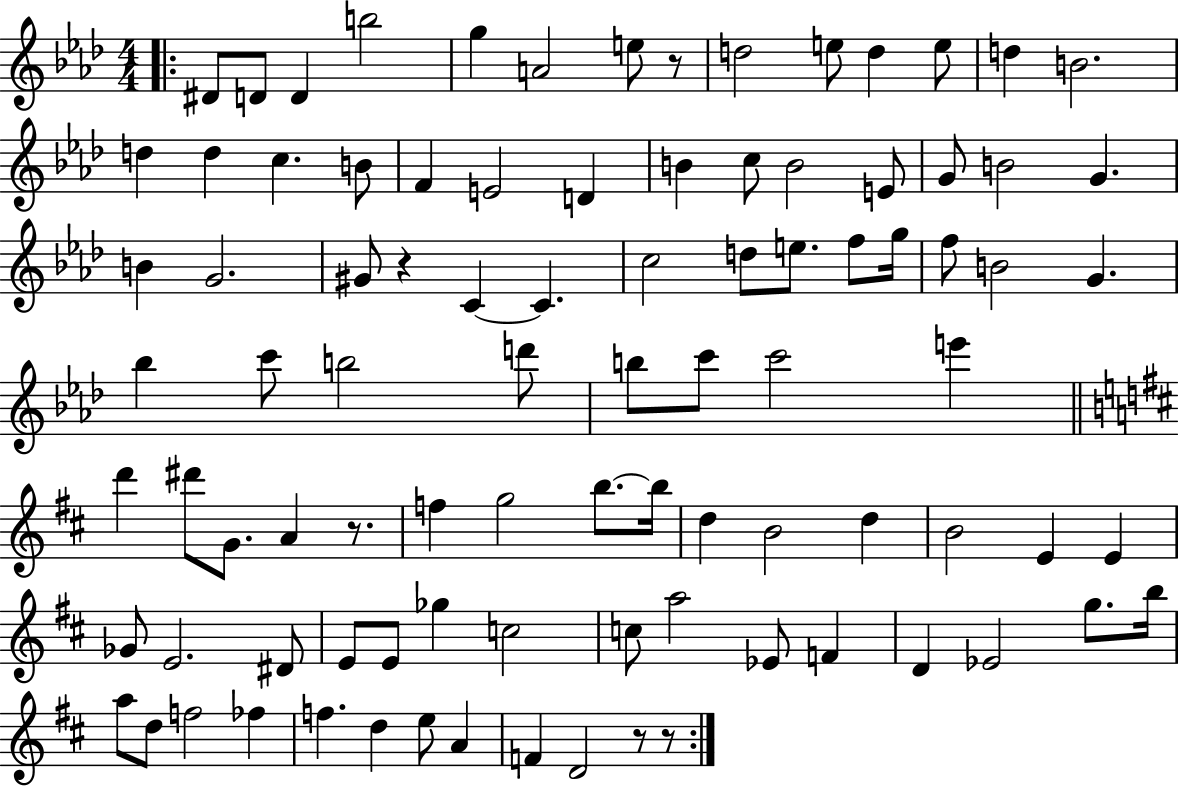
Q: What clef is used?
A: treble